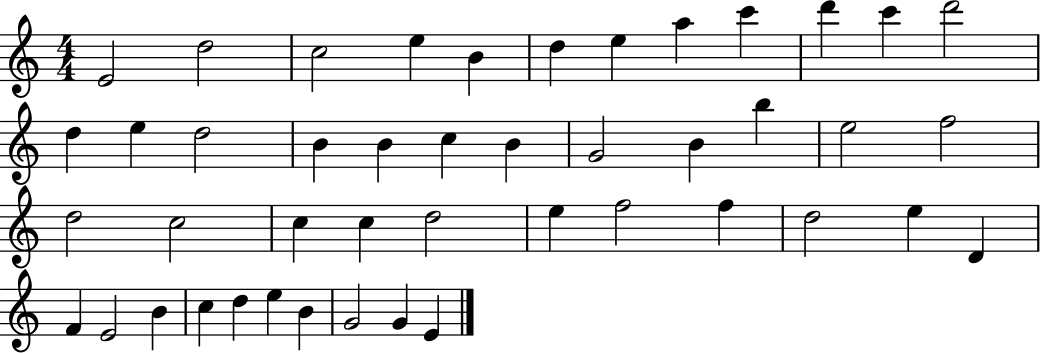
E4/h D5/h C5/h E5/q B4/q D5/q E5/q A5/q C6/q D6/q C6/q D6/h D5/q E5/q D5/h B4/q B4/q C5/q B4/q G4/h B4/q B5/q E5/h F5/h D5/h C5/h C5/q C5/q D5/h E5/q F5/h F5/q D5/h E5/q D4/q F4/q E4/h B4/q C5/q D5/q E5/q B4/q G4/h G4/q E4/q